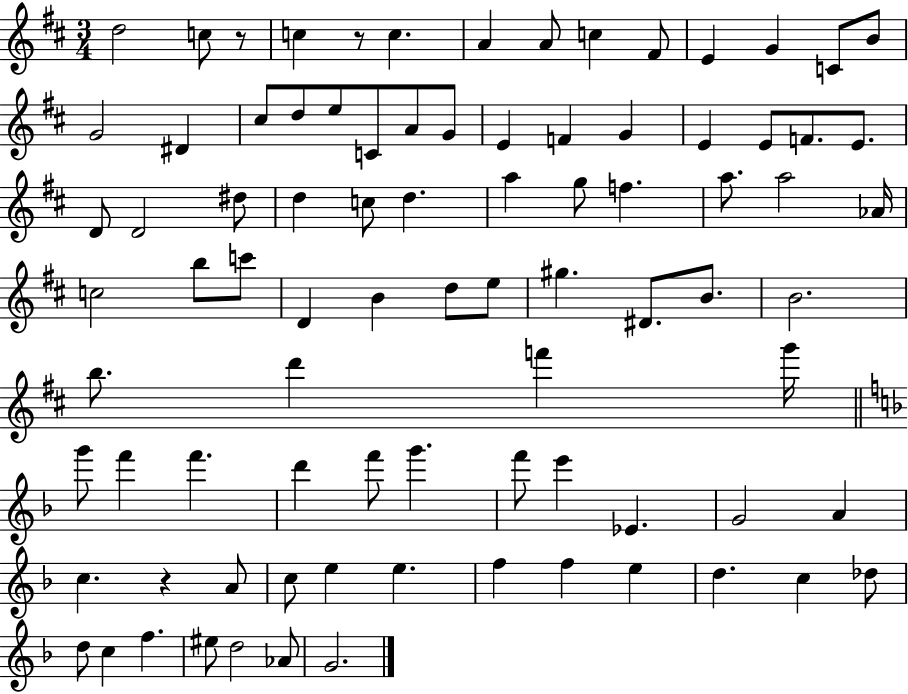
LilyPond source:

{
  \clef treble
  \numericTimeSignature
  \time 3/4
  \key d \major
  d''2 c''8 r8 | c''4 r8 c''4. | a'4 a'8 c''4 fis'8 | e'4 g'4 c'8 b'8 | \break g'2 dis'4 | cis''8 d''8 e''8 c'8 a'8 g'8 | e'4 f'4 g'4 | e'4 e'8 f'8. e'8. | \break d'8 d'2 dis''8 | d''4 c''8 d''4. | a''4 g''8 f''4. | a''8. a''2 aes'16 | \break c''2 b''8 c'''8 | d'4 b'4 d''8 e''8 | gis''4. dis'8. b'8. | b'2. | \break b''8. d'''4 f'''4 g'''16 | \bar "||" \break \key d \minor g'''8 f'''4 f'''4. | d'''4 f'''8 g'''4. | f'''8 e'''4 ees'4. | g'2 a'4 | \break c''4. r4 a'8 | c''8 e''4 e''4. | f''4 f''4 e''4 | d''4. c''4 des''8 | \break d''8 c''4 f''4. | eis''8 d''2 aes'8 | g'2. | \bar "|."
}